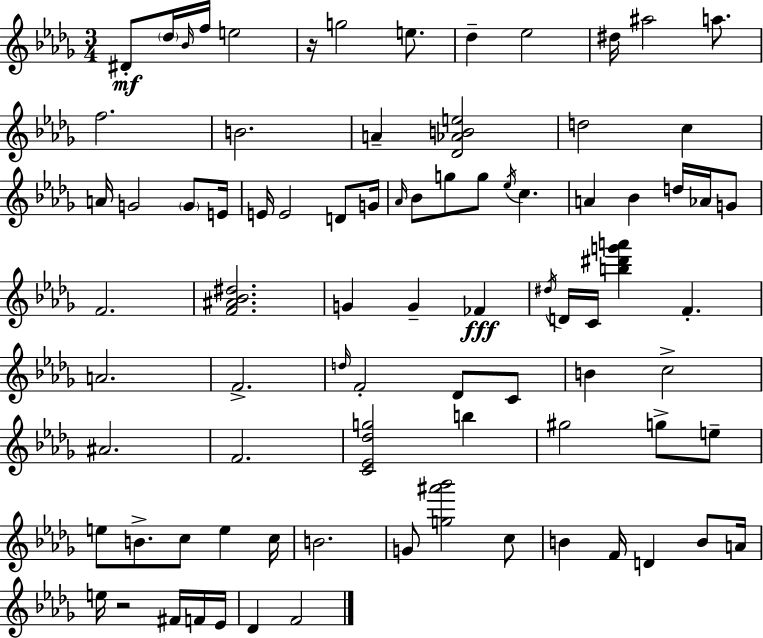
D#4/e Db5/s {Bb4/s} F5/s E5/h R/s G5/h E5/e. Db5/q Eb5/h D#5/s A#5/h A5/e. F5/h. B4/h. A4/q [Db4,Ab4,B4,E5]/h D5/h C5/q A4/s G4/h G4/e E4/s E4/s E4/h D4/e G4/s {Ab4/s} Bb4/e G5/e G5/e {Eb5/s} C5/q. A4/q Bb4/q D5/s Ab4/s G4/e F4/h. [F4,A#4,Bb4,D#5]/h. G4/q G4/q Fb4/q {D#5/s} D4/s C4/s [B5,D#6,G6,A6]/q F4/q. A4/h. F4/h. {D5/s} F4/h Db4/e C4/e B4/q C5/h A#4/h. F4/h. [C4,Eb4,Db5,G5]/h B5/q G#5/h G5/e E5/e E5/e B4/e. C5/e E5/q C5/s B4/h. G4/e [G5,A#6,Bb6]/h C5/e B4/q F4/s D4/q B4/e A4/s E5/s R/h F#4/s F4/s Eb4/s Db4/q F4/h